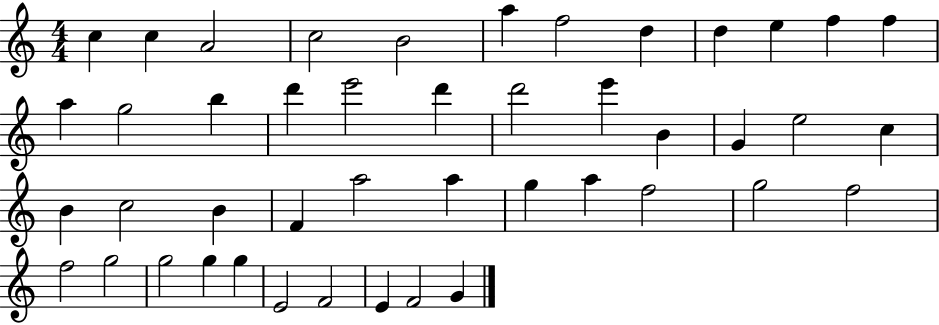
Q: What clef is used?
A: treble